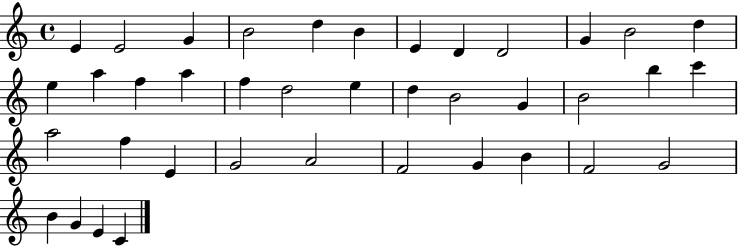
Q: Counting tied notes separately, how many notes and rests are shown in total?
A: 39